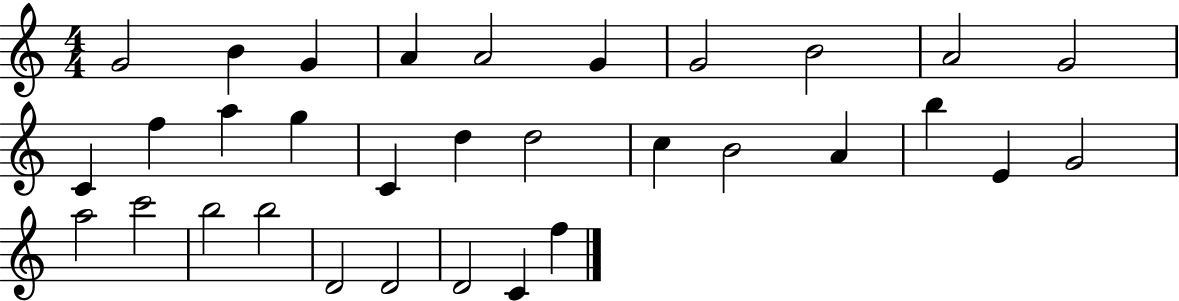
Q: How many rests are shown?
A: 0